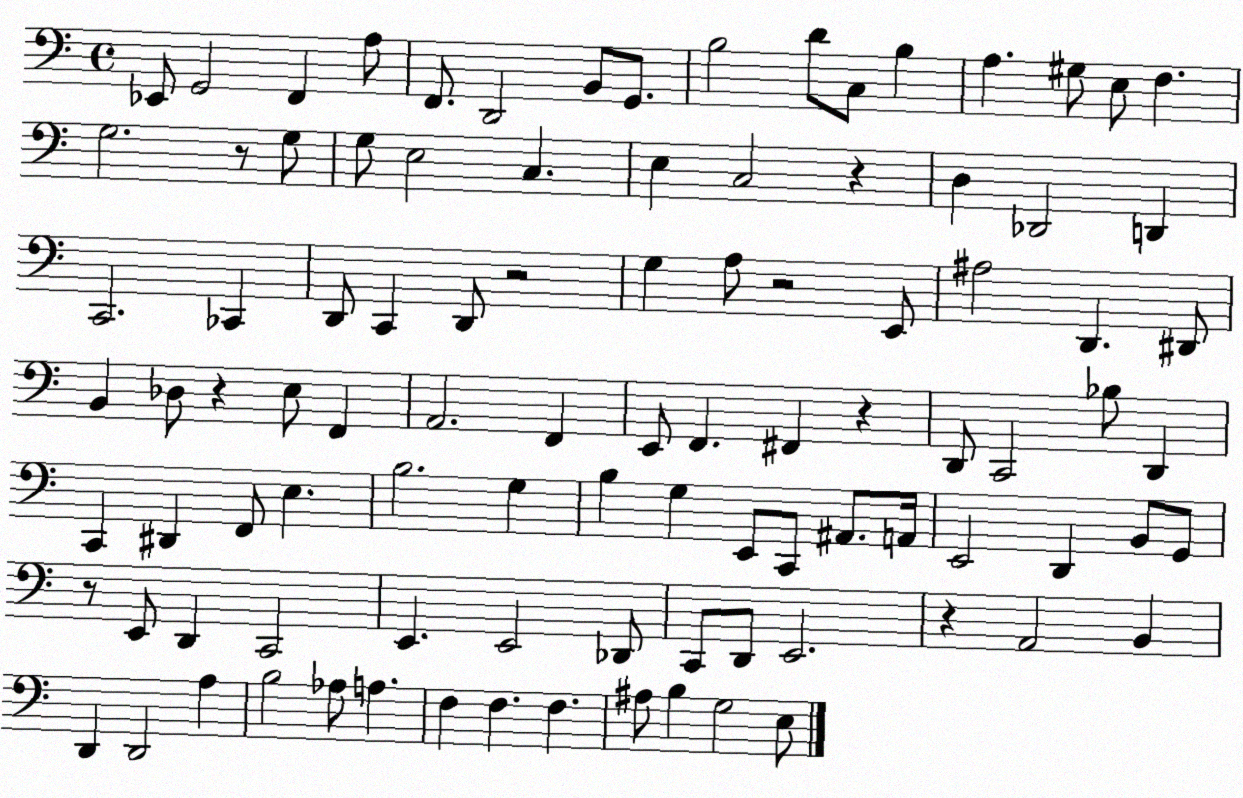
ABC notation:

X:1
T:
M:C
L:1/8
K:C clef=bass
_E,, G,,4 F,,2 A, | F,,3/2 D,,4 B,, G,,3/2 | B,4 D C, B,2 | A,3 ^G, E, F,3 |
G,6 z G, | G, E,4 C,3 | E,2 C,4 z2 | D,2 _D,,4 =D,,2 |
C,,6 _C,,2 | D,, C,,2 D,, z4 | G,2 A, z4 E,, | ^A,4 D,,3 ^D,, |
B,,2 _D, z2 E, F,,2 | A,,6 F,,2 | E,, F,,3 ^F,,2 z2 | D,, C,,4 _B, D,,2 |
C,,2 ^D,,2 F,, E,3 | B,6 G,2 | B,2 G,2 E,, C,, ^A,,3/2 =A,,/2 | E,,4 D,,2 B,, G,, |
z E,, D,,2 C,,4 | E,,3 E,,4 _D,, | C,, D,, E,,6 | z2 A,,4 B,,2 |
D,,2 D,,4 A,2 | B,4 _A, =A,3 | F,2 F,3 F,3 | ^A, B,2 G,4 E, |]